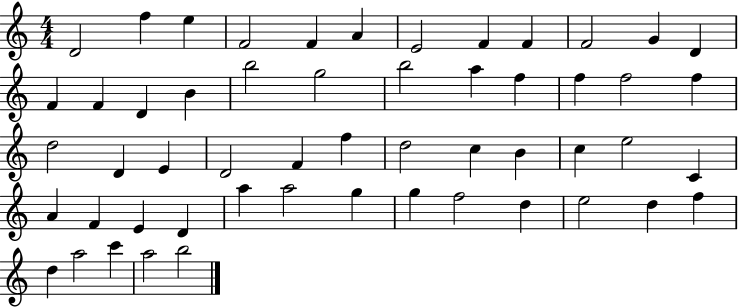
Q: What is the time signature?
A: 4/4